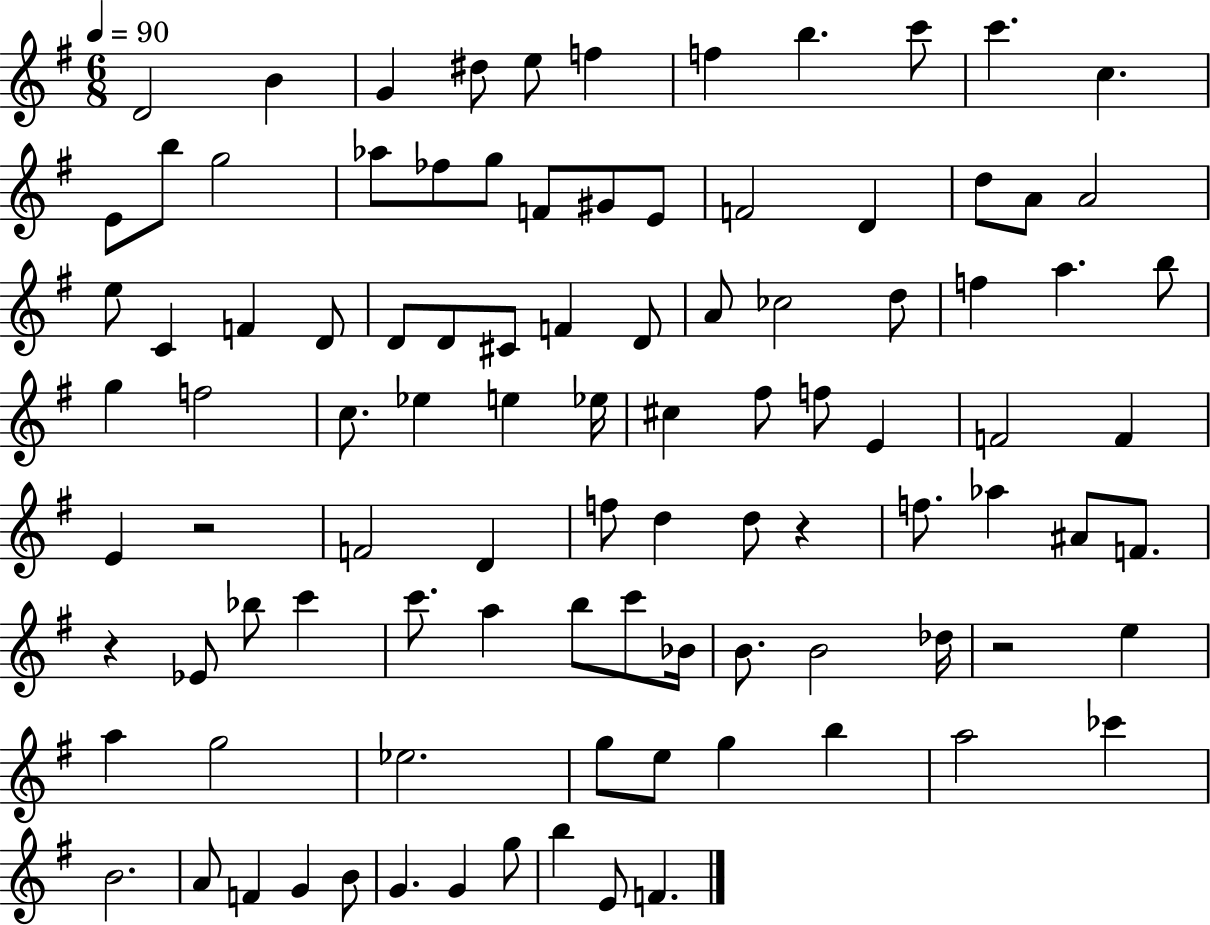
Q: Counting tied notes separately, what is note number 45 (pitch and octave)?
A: E5